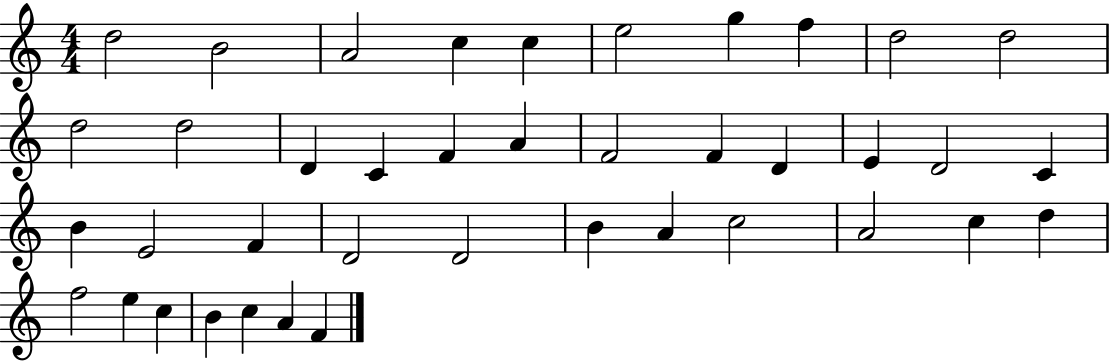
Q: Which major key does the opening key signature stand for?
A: C major